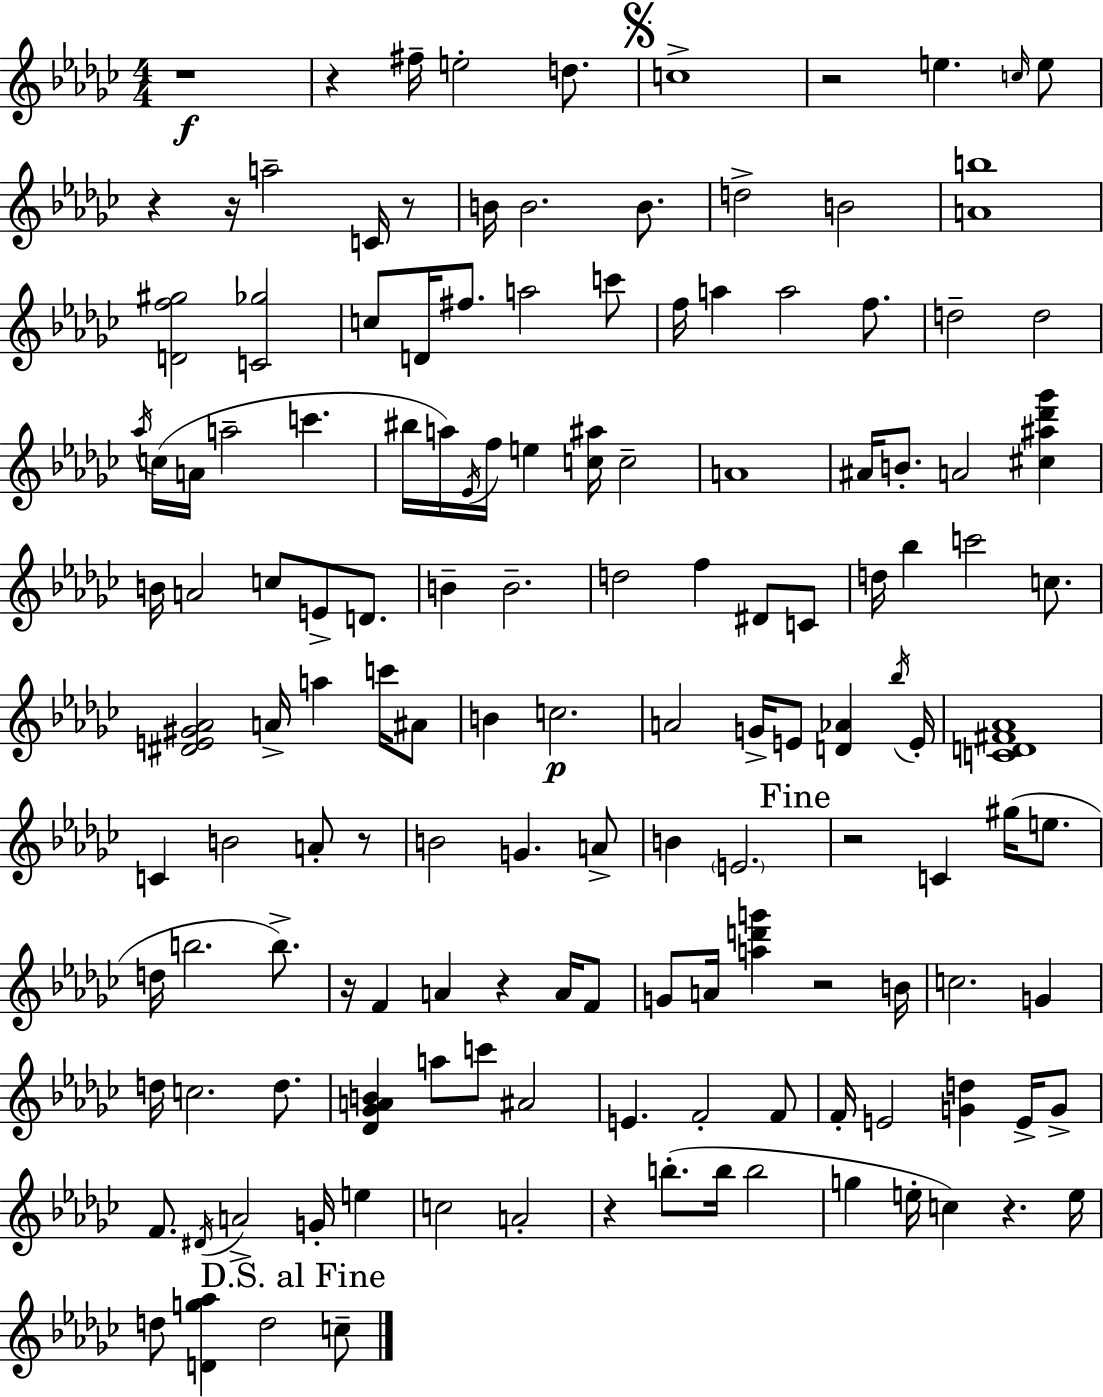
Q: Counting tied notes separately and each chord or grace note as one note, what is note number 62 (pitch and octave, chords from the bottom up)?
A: A4